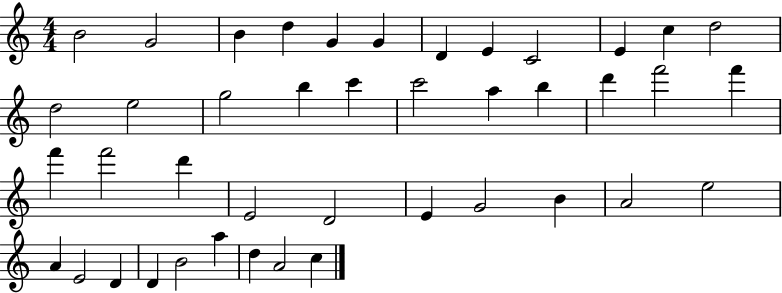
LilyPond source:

{
  \clef treble
  \numericTimeSignature
  \time 4/4
  \key c \major
  b'2 g'2 | b'4 d''4 g'4 g'4 | d'4 e'4 c'2 | e'4 c''4 d''2 | \break d''2 e''2 | g''2 b''4 c'''4 | c'''2 a''4 b''4 | d'''4 f'''2 f'''4 | \break f'''4 f'''2 d'''4 | e'2 d'2 | e'4 g'2 b'4 | a'2 e''2 | \break a'4 e'2 d'4 | d'4 b'2 a''4 | d''4 a'2 c''4 | \bar "|."
}